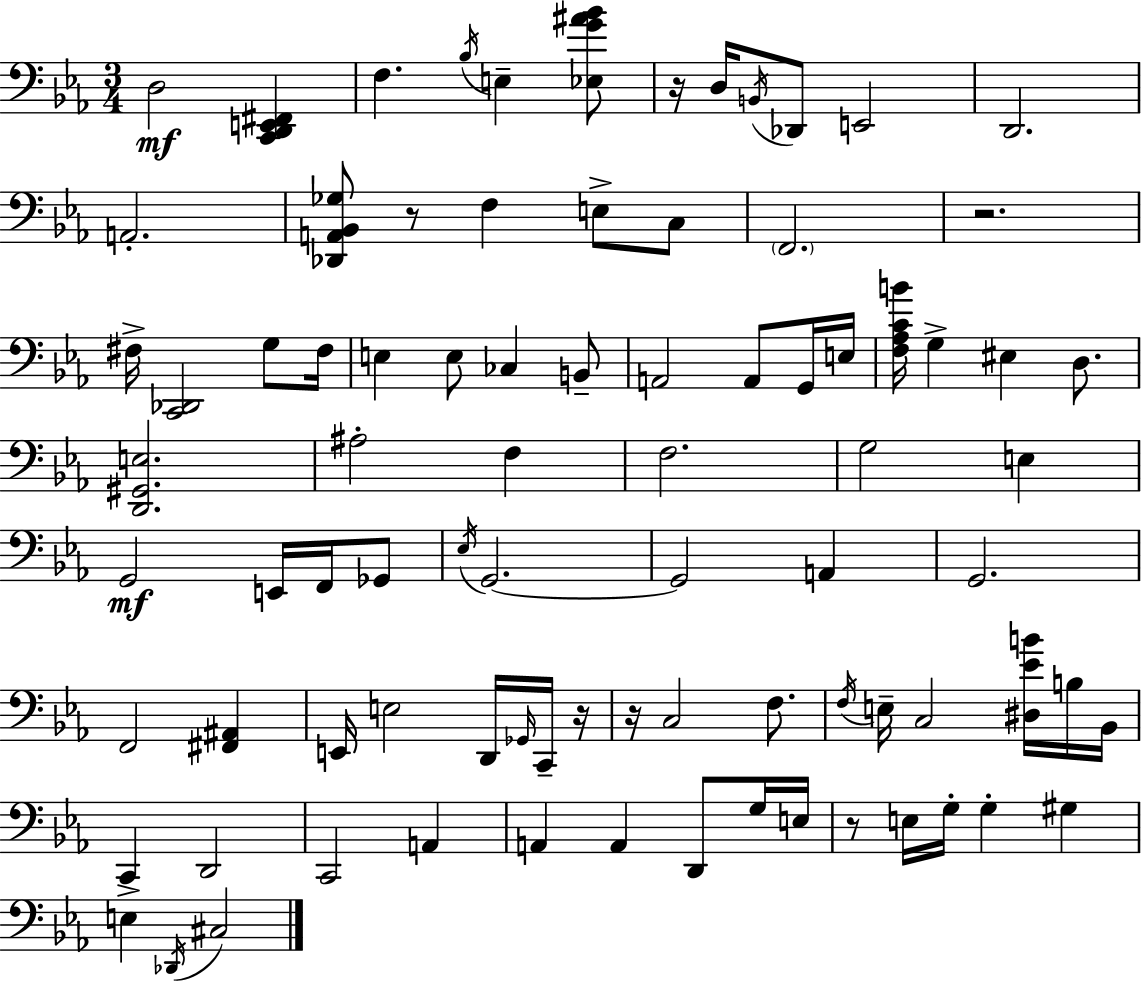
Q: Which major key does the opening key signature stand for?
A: Eb major